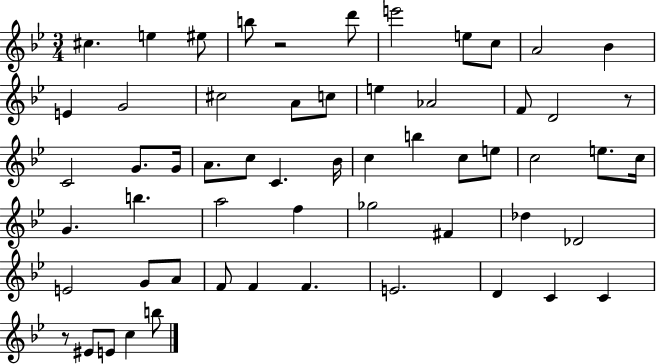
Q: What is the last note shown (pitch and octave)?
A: B5